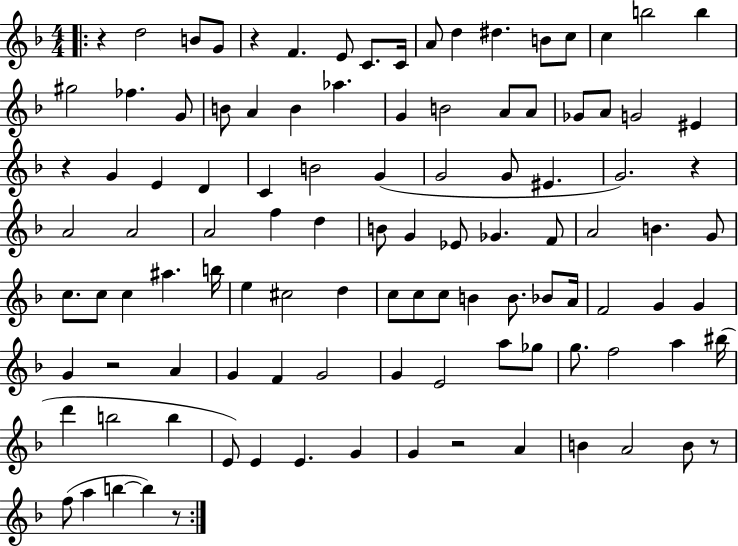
R/q D5/h B4/e G4/e R/q F4/q. E4/e C4/e. C4/s A4/e D5/q D#5/q. B4/e C5/e C5/q B5/h B5/q G#5/h Fb5/q. G4/e B4/e A4/q B4/q Ab5/q. G4/q B4/h A4/e A4/e Gb4/e A4/e G4/h E#4/q R/q G4/q E4/q D4/q C4/q B4/h G4/q G4/h G4/e E#4/q. G4/h. R/q A4/h A4/h A4/h F5/q D5/q B4/e G4/q Eb4/e Gb4/q. F4/e A4/h B4/q. G4/e C5/e. C5/e C5/q A#5/q. B5/s E5/q C#5/h D5/q C5/e C5/e C5/e B4/q B4/e. Bb4/e A4/s F4/h G4/q G4/q G4/q R/h A4/q G4/q F4/q G4/h G4/q E4/h A5/e Gb5/e G5/e. F5/h A5/q B#5/s D6/q B5/h B5/q E4/e E4/q E4/q. G4/q G4/q R/h A4/q B4/q A4/h B4/e R/e F5/e A5/q B5/q B5/q R/e